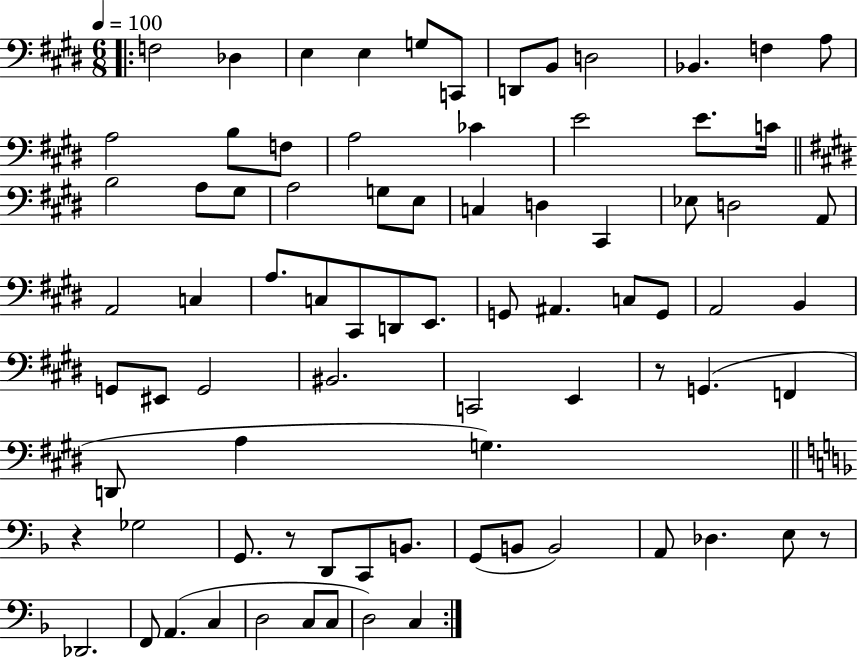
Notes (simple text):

F3/h Db3/q E3/q E3/q G3/e C2/e D2/e B2/e D3/h Bb2/q. F3/q A3/e A3/h B3/e F3/e A3/h Cb4/q E4/h E4/e. C4/s B3/h A3/e G#3/e A3/h G3/e E3/e C3/q D3/q C#2/q Eb3/e D3/h A2/e A2/h C3/q A3/e. C3/e C#2/e D2/e E2/e. G2/e A#2/q. C3/e G2/e A2/h B2/q G2/e E#2/e G2/h B#2/h. C2/h E2/q R/e G2/q. F2/q D2/e A3/q G3/q. R/q Gb3/h G2/e. R/e D2/e C2/e B2/e. G2/e B2/e B2/h A2/e Db3/q. E3/e R/e Db2/h. F2/e A2/q. C3/q D3/h C3/e C3/e D3/h C3/q